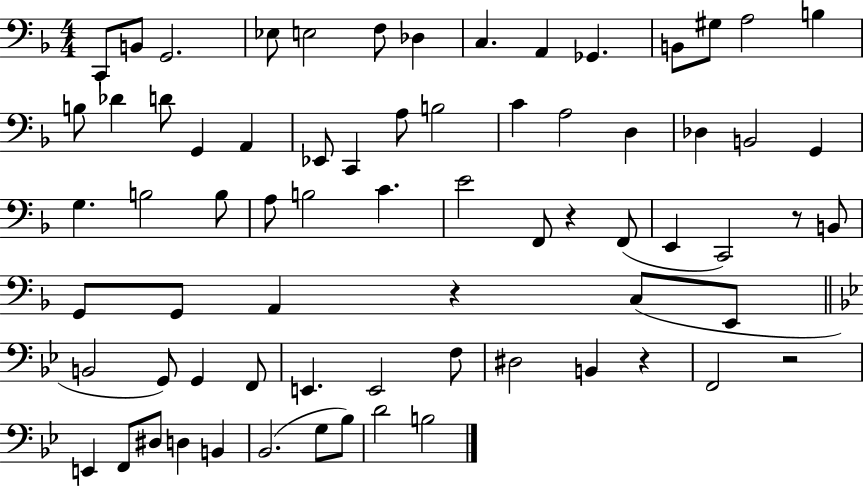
C2/e B2/e G2/h. Eb3/e E3/h F3/e Db3/q C3/q. A2/q Gb2/q. B2/e G#3/e A3/h B3/q B3/e Db4/q D4/e G2/q A2/q Eb2/e C2/q A3/e B3/h C4/q A3/h D3/q Db3/q B2/h G2/q G3/q. B3/h B3/e A3/e B3/h C4/q. E4/h F2/e R/q F2/e E2/q C2/h R/e B2/e G2/e G2/e A2/q R/q C3/e E2/e B2/h G2/e G2/q F2/e E2/q. E2/h F3/e D#3/h B2/q R/q F2/h R/h E2/q F2/e D#3/e D3/q B2/q Bb2/h. G3/e Bb3/e D4/h B3/h